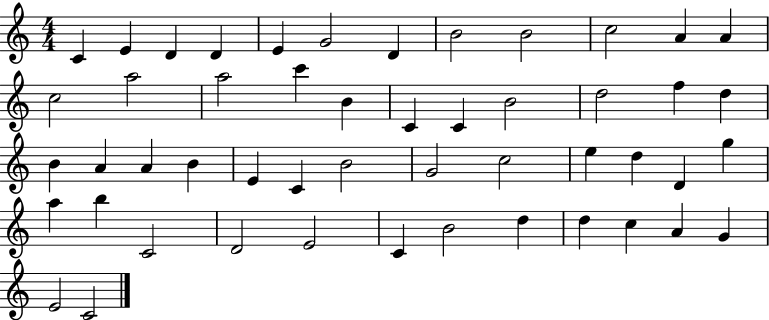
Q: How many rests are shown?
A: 0